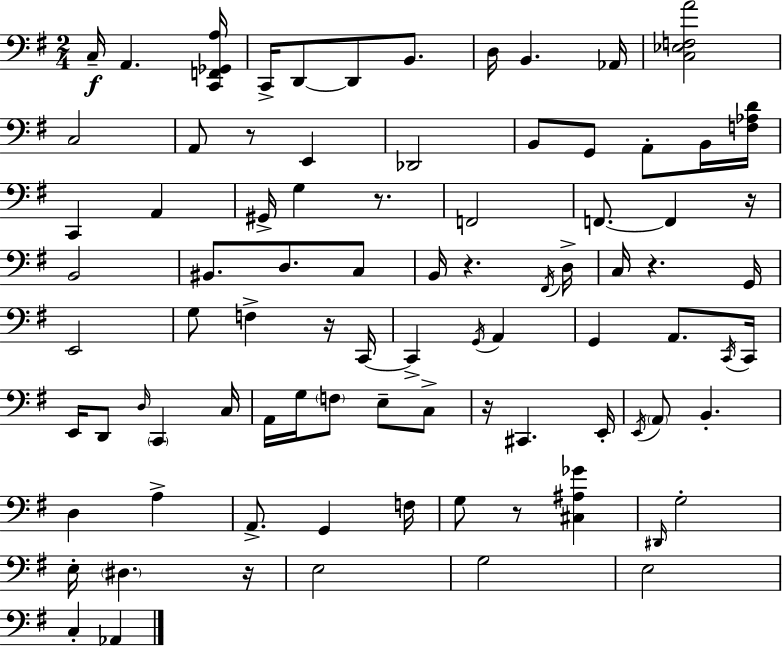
{
  \clef bass
  \numericTimeSignature
  \time 2/4
  \key e \minor
  c16--\f a,4. <c, f, ges, a>16 | c,16-> d,8~ d,8 b,8. | d16 b,4. aes,16 | <c ees f a'>2 | \break c2 | a,8 r8 e,4 | des,2 | b,8 g,8 a,8-. b,16 <f aes d'>16 | \break c,4 a,4 | gis,16-> g4 r8. | f,2 | f,8.~ f,4 r16 | \break b,2 | bis,8. d8. c8 | b,16 r4. \acciaccatura { fis,16 } d16-> | c16 r4. g,16 | \break e,2 | g8 f4-> r16 c,16~ | c,4-> \acciaccatura { g,16 } a,4 | g,4 a,8. \acciaccatura { c,16 } c,16 | \break e,16 d,8 \grace { d16 } \parenthesize c,4 c16 | a,16 g16 \parenthesize f8 e8-- c8-> | r16 cis,4. e,16-. | \acciaccatura { e,16 } \parenthesize a,8 b,4.-. | \break d4 a4-> | a,8.-> g,4 f16 | g8 r8 <cis ais ges'>4 | \grace { dis,16 } g2-. | \break e16-. \parenthesize dis4. r16 | e2 | g2 | e2 | \break c4-. aes,4 | \bar "|."
}